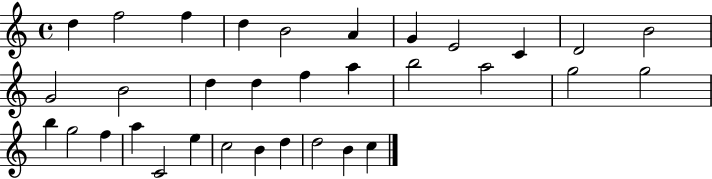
D5/q F5/h F5/q D5/q B4/h A4/q G4/q E4/h C4/q D4/h B4/h G4/h B4/h D5/q D5/q F5/q A5/q B5/h A5/h G5/h G5/h B5/q G5/h F5/q A5/q C4/h E5/q C5/h B4/q D5/q D5/h B4/q C5/q